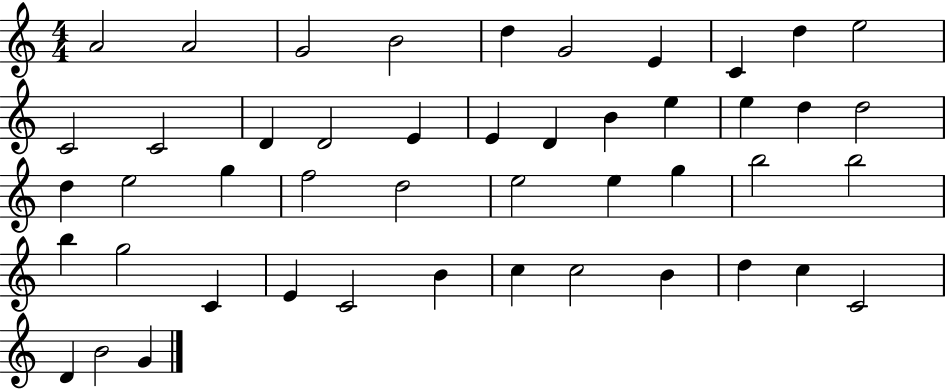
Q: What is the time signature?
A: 4/4